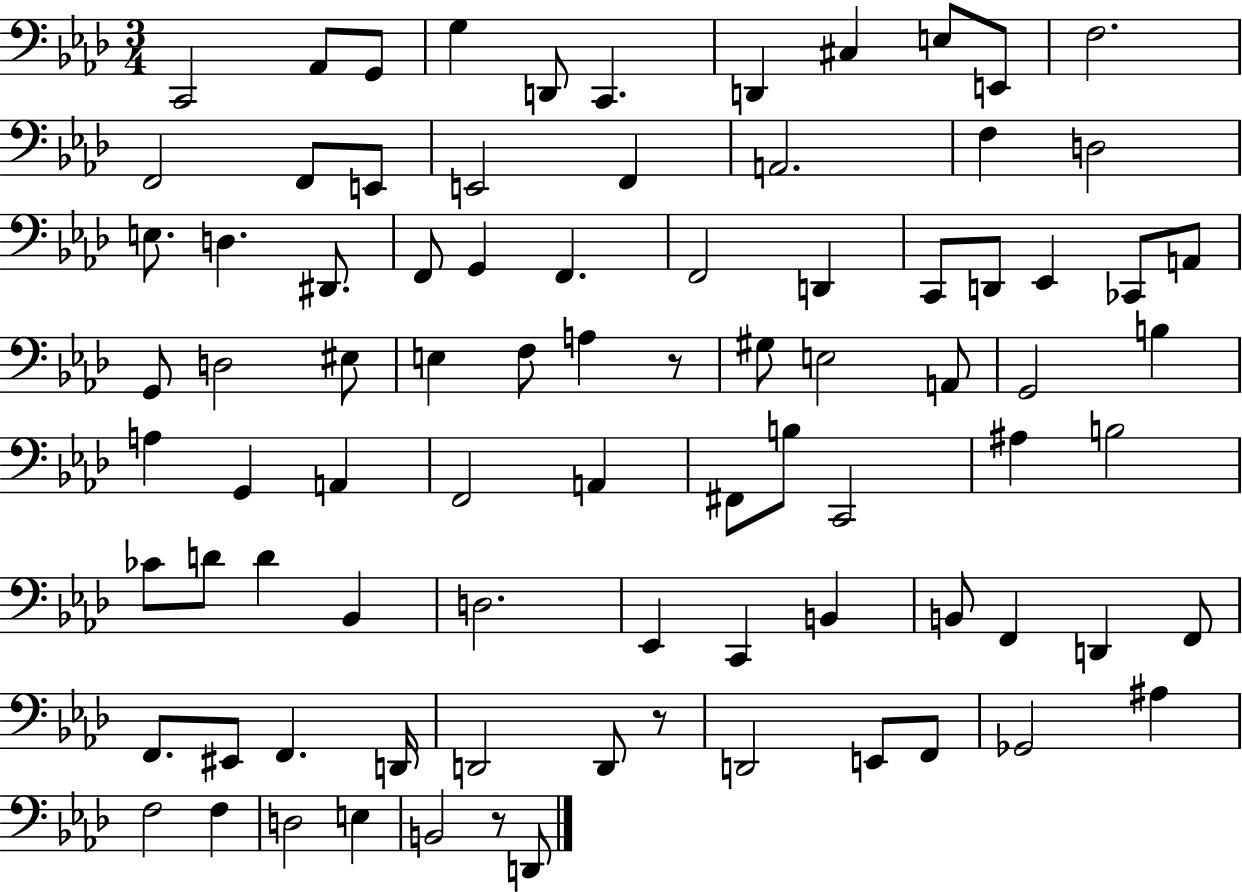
{
  \clef bass
  \numericTimeSignature
  \time 3/4
  \key aes \major
  c,2 aes,8 g,8 | g4 d,8 c,4. | d,4 cis4 e8 e,8 | f2. | \break f,2 f,8 e,8 | e,2 f,4 | a,2. | f4 d2 | \break e8. d4. dis,8. | f,8 g,4 f,4. | f,2 d,4 | c,8 d,8 ees,4 ces,8 a,8 | \break g,8 d2 eis8 | e4 f8 a4 r8 | gis8 e2 a,8 | g,2 b4 | \break a4 g,4 a,4 | f,2 a,4 | fis,8 b8 c,2 | ais4 b2 | \break ces'8 d'8 d'4 bes,4 | d2. | ees,4 c,4 b,4 | b,8 f,4 d,4 f,8 | \break f,8. eis,8 f,4. d,16 | d,2 d,8 r8 | d,2 e,8 f,8 | ges,2 ais4 | \break f2 f4 | d2 e4 | b,2 r8 d,8 | \bar "|."
}